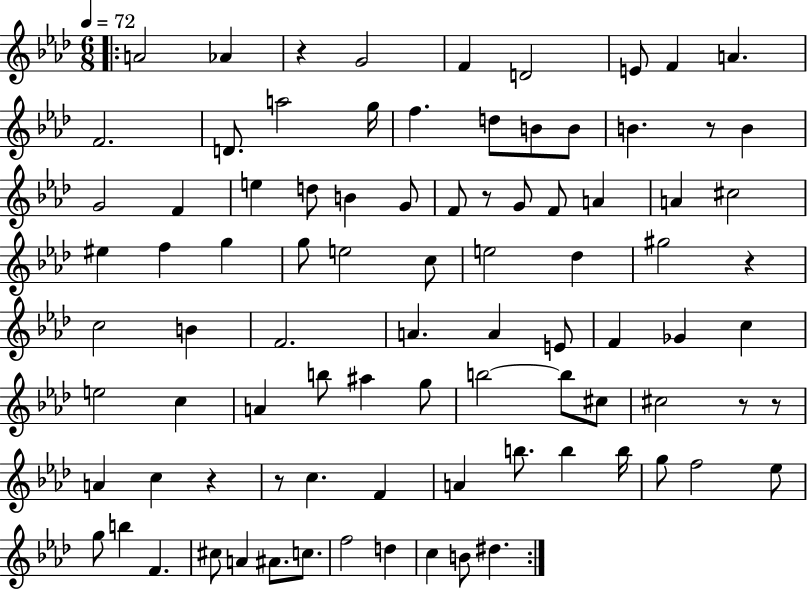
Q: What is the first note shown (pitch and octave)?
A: A4